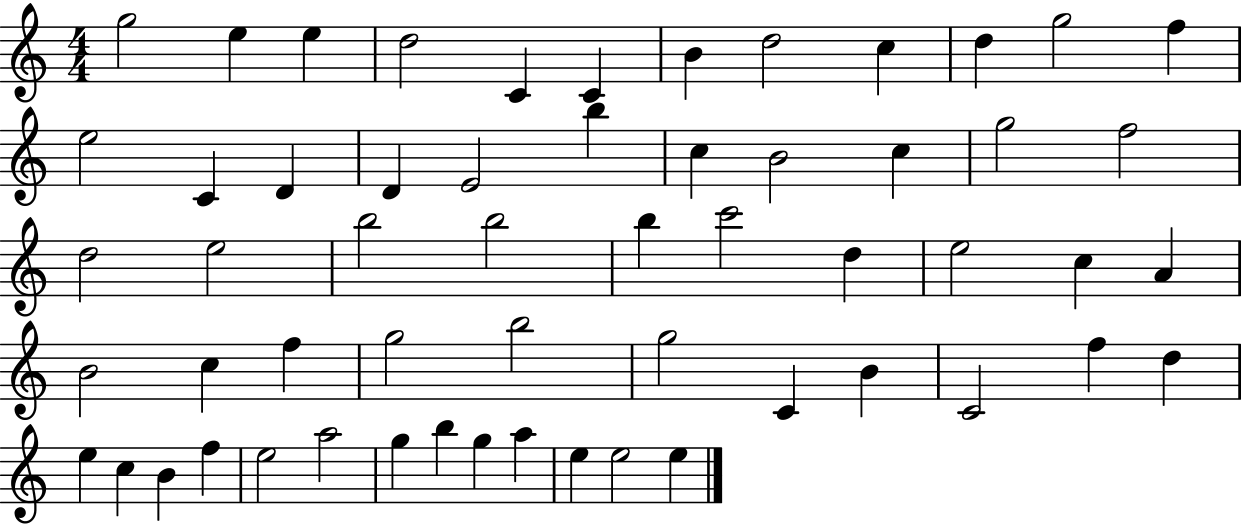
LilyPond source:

{
  \clef treble
  \numericTimeSignature
  \time 4/4
  \key c \major
  g''2 e''4 e''4 | d''2 c'4 c'4 | b'4 d''2 c''4 | d''4 g''2 f''4 | \break e''2 c'4 d'4 | d'4 e'2 b''4 | c''4 b'2 c''4 | g''2 f''2 | \break d''2 e''2 | b''2 b''2 | b''4 c'''2 d''4 | e''2 c''4 a'4 | \break b'2 c''4 f''4 | g''2 b''2 | g''2 c'4 b'4 | c'2 f''4 d''4 | \break e''4 c''4 b'4 f''4 | e''2 a''2 | g''4 b''4 g''4 a''4 | e''4 e''2 e''4 | \break \bar "|."
}